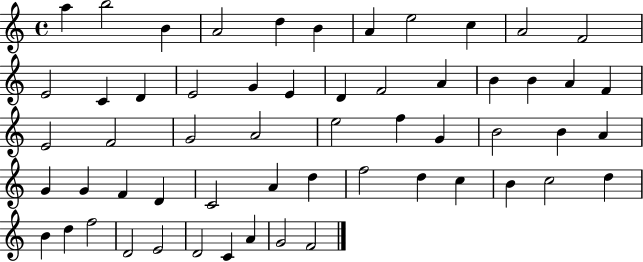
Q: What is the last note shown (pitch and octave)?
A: F4